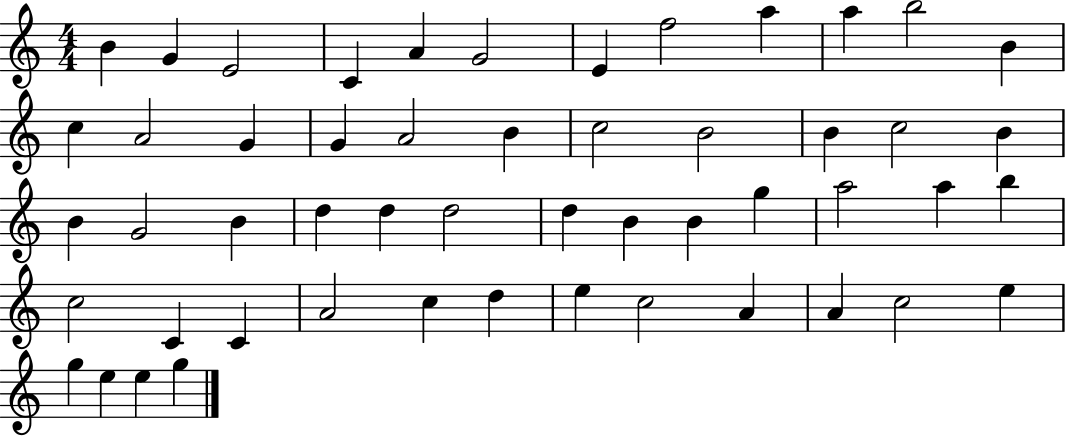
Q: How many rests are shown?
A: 0